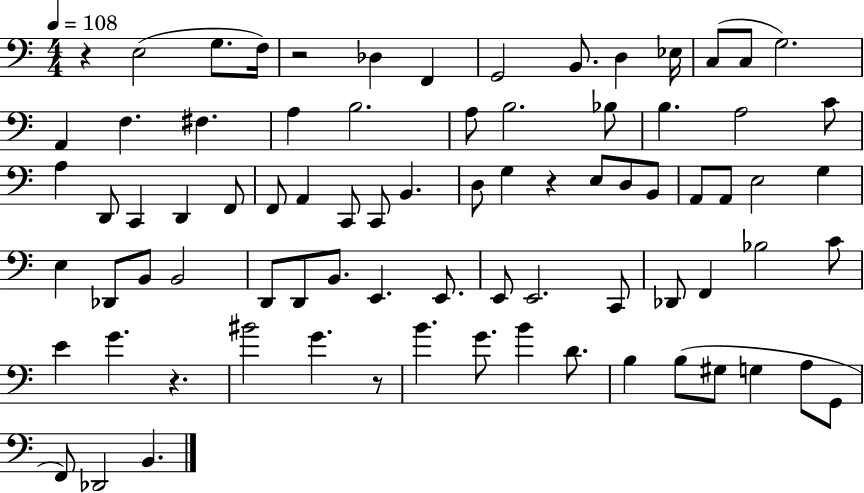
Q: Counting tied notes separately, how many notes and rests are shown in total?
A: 80